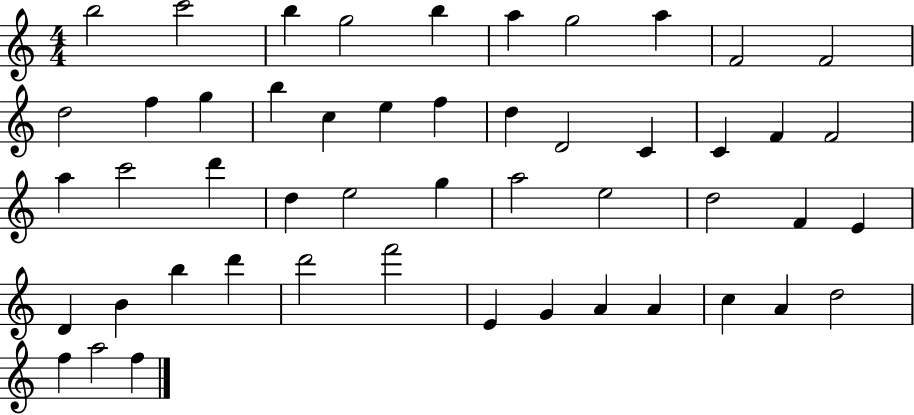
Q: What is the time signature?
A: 4/4